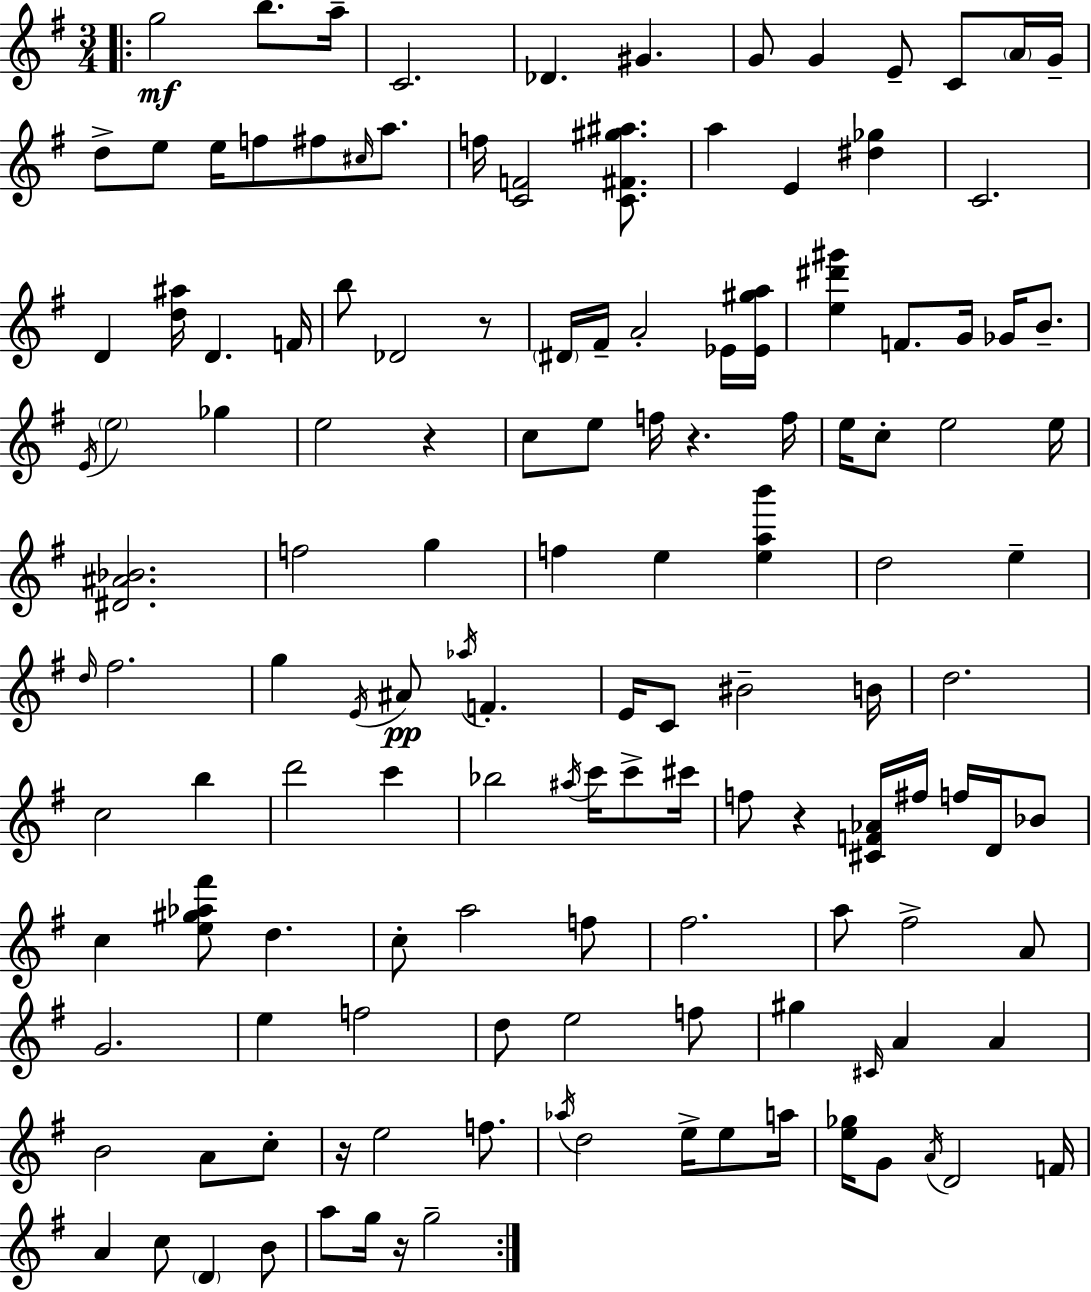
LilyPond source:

{
  \clef treble
  \numericTimeSignature
  \time 3/4
  \key e \minor
  \repeat volta 2 { \bar ".|:" g''2\mf b''8. a''16-- | c'2. | des'4. gis'4. | g'8 g'4 e'8-- c'8 \parenthesize a'16 g'16-- | \break d''8-> e''8 e''16 f''8 fis''8 \grace { cis''16 } a''8. | f''16 <c' f'>2 <c' fis' gis'' ais''>8. | a''4 e'4 <dis'' ges''>4 | c'2. | \break d'4 <d'' ais''>16 d'4. f'16 | b''8 des'2 r8 | \parenthesize dis'16 fis'16-- a'2-. ees'16 <ees' gis'' a''>16 | <e'' dis''' gis'''>4 f'8. g'16 ges'16 b'8.-- | \break \acciaccatura { e'16 } \parenthesize e''2 ges''4 | e''2 r4 | c''8 e''8 f''16 r4. f''16 | e''16 c''8-. e''2 e''16 | \break <dis' ais' bes'>2. | f''2 g''4 | f''4 e''4 <e'' a'' b'''>4 | d''2 e''4-- | \break \grace { d''16 } fis''2. | g''4 \acciaccatura { e'16 }\pp ais'8 \acciaccatura { aes''16 } f'4.-. | e'16 c'8 bis'2-- b'16 | d''2. | \break c''2 b''4 | d'''2 c'''4 | bes''2 \acciaccatura { ais''16 } c'''16 c'''8-> cis'''16 | f''8 r4 <cis' f' aes'>16 fis''16 f''16 d'16 bes'8 | \break c''4 <e'' gis'' aes'' fis'''>8 d''4. | c''8-. a''2 f''8 | fis''2. | a''8 fis''2-> a'8 | \break g'2. | e''4 f''2 | d''8 e''2 f''8 | gis''4 \grace { cis'16 } a'4 a'4 | \break b'2 a'8 c''8-. | r16 e''2 f''8. | \acciaccatura { aes''16 } d''2 e''16-> e''8 a''16 | <e'' ges''>16 g'8 \acciaccatura { a'16 } d'2 f'16 | \break a'4 c''8 \parenthesize d'4 b'8 | a''8 g''16 r16 g''2-- | }
}